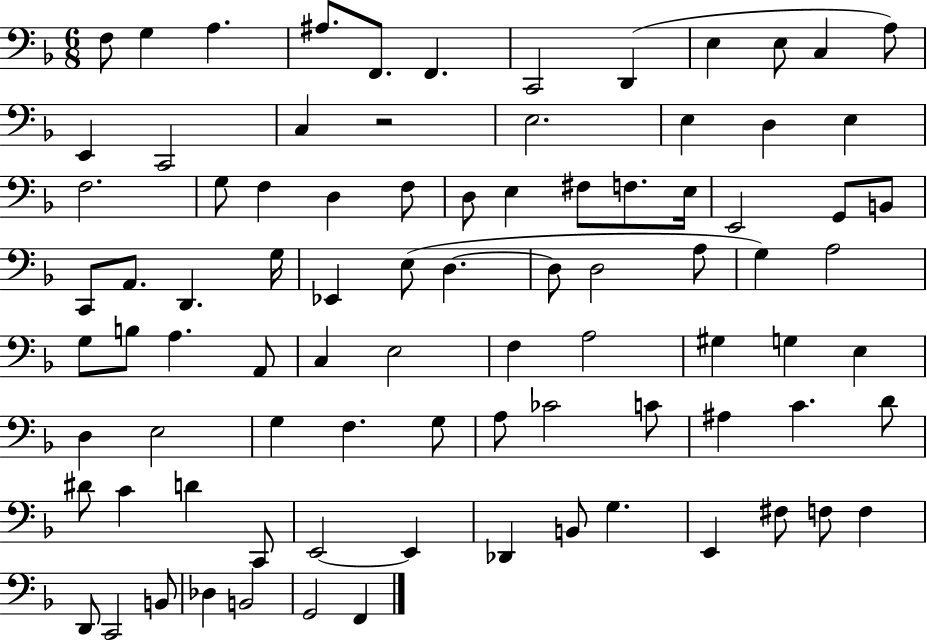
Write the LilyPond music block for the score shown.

{
  \clef bass
  \numericTimeSignature
  \time 6/8
  \key f \major
  f8 g4 a4. | ais8. f,8. f,4. | c,2 d,4( | e4 e8 c4 a8) | \break e,4 c,2 | c4 r2 | e2. | e4 d4 e4 | \break f2. | g8 f4 d4 f8 | d8 e4 fis8 f8. e16 | e,2 g,8 b,8 | \break c,8 a,8. d,4. g16 | ees,4 e8( d4.~ | d8 d2 a8 | g4) a2 | \break g8 b8 a4. a,8 | c4 e2 | f4 a2 | gis4 g4 e4 | \break d4 e2 | g4 f4. g8 | a8 ces'2 c'8 | ais4 c'4. d'8 | \break dis'8 c'4 d'4 c,8 | e,2~ e,4 | des,4 b,8 g4. | e,4 fis8 f8 f4 | \break d,8 c,2 b,8 | des4 b,2 | g,2 f,4 | \bar "|."
}